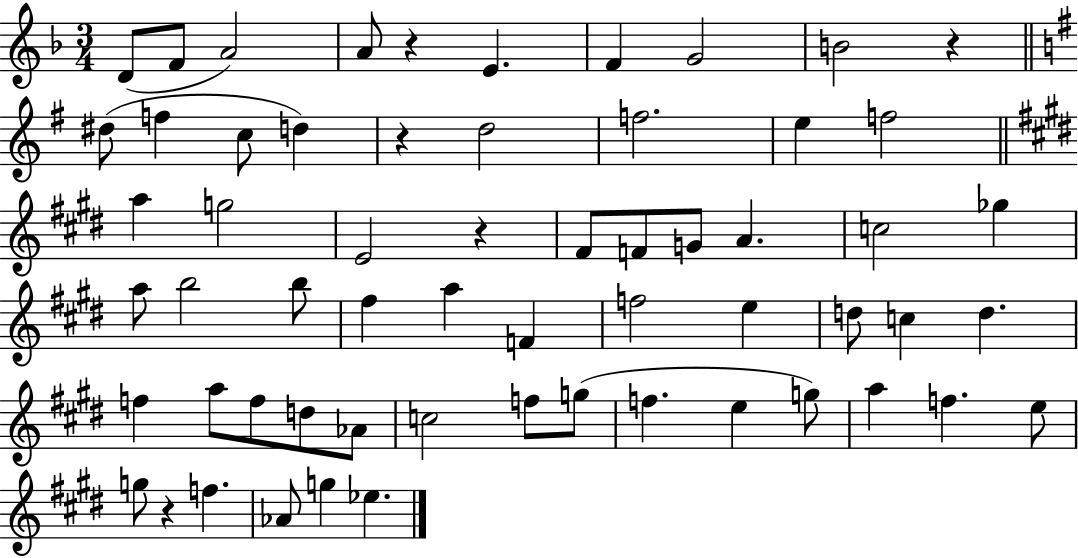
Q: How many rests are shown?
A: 5